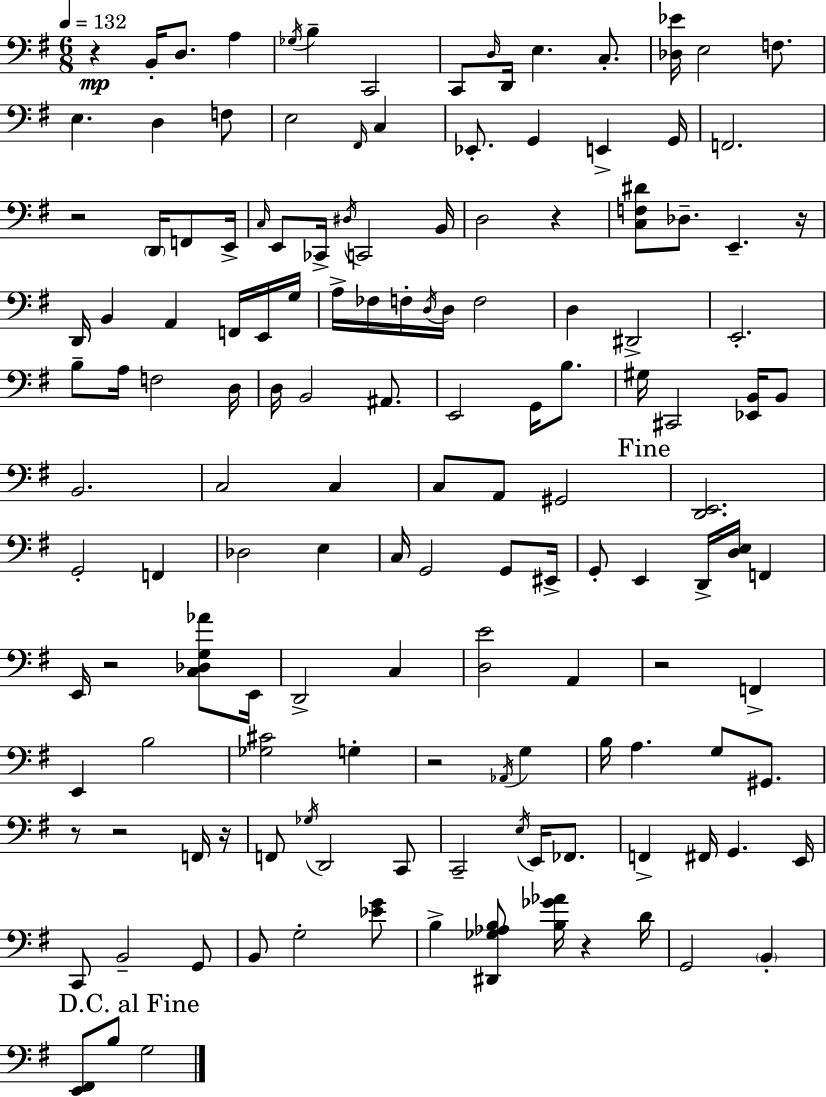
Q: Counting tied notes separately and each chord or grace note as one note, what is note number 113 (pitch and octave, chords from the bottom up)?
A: E2